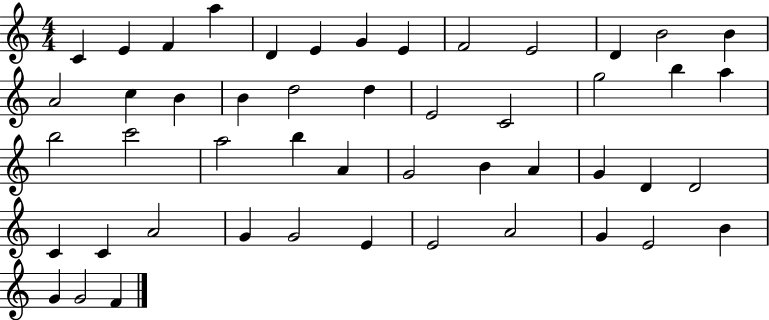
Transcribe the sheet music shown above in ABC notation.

X:1
T:
M:4/4
L:1/8
K:C
C2 E2 F2 a2 | D2 E2 G2 E2 | F4 E4 | D2 B4 B2 |
A4 c2 B2 | B2 d4 d2 | E4 C4 | g4 b2 a2 |
b4 c'4 | a4 b2 A2 | G4 B2 A2 | G2 D2 D4 |
C2 C2 A4 | G2 G4 E2 | E4 A4 | G2 E4 B2 |
G2 G4 F2 |]